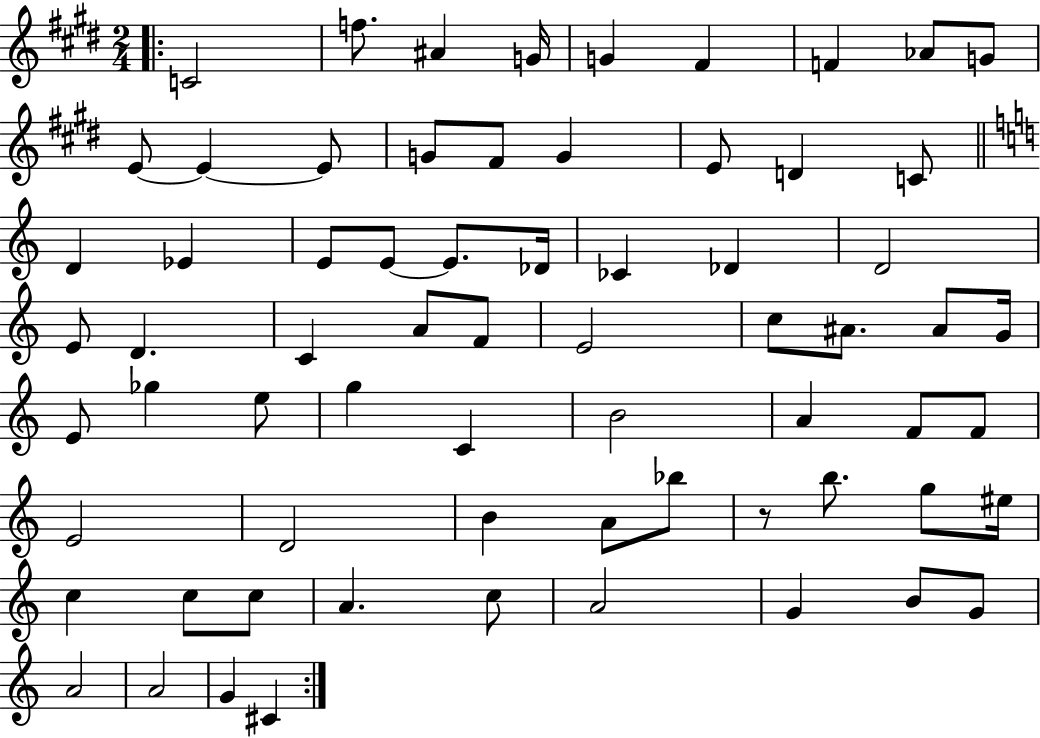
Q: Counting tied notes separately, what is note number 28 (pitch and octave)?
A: E4